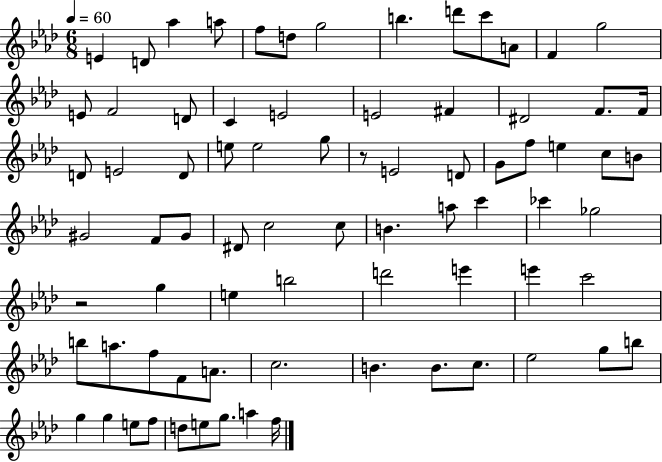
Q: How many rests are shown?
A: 2